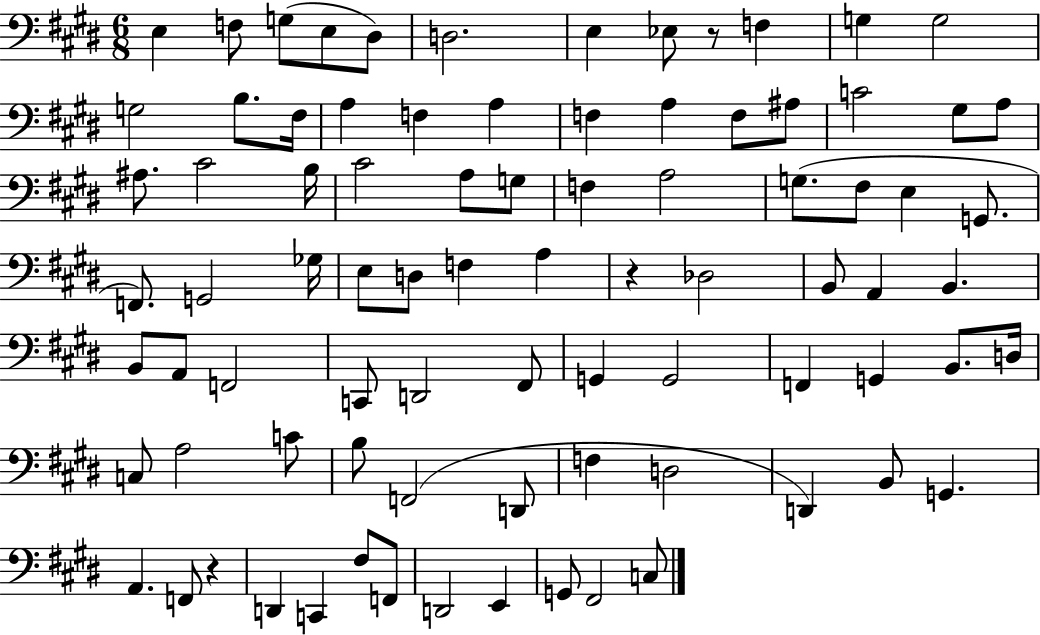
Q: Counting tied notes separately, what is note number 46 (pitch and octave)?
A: A2